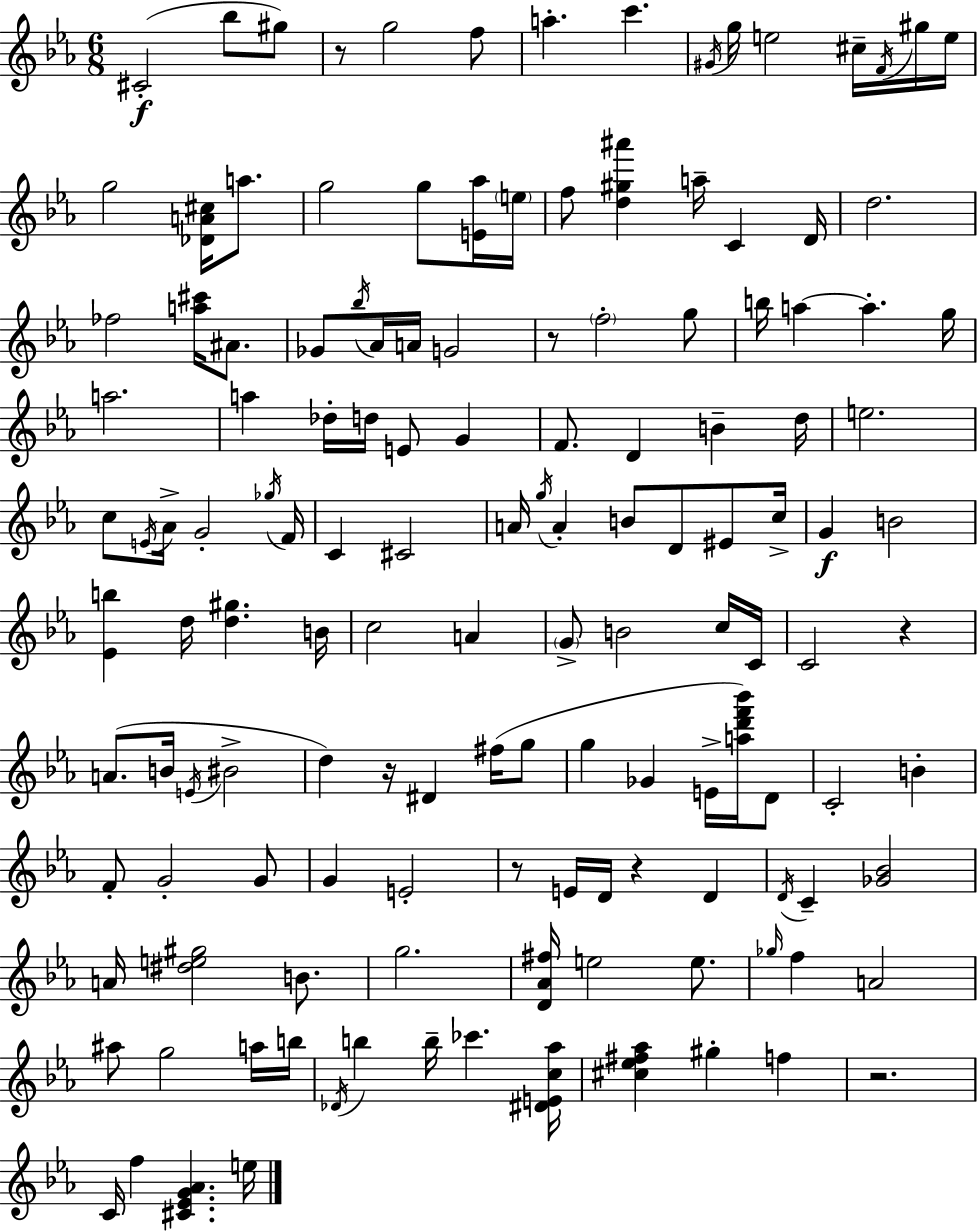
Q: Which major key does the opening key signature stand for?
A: Eb major